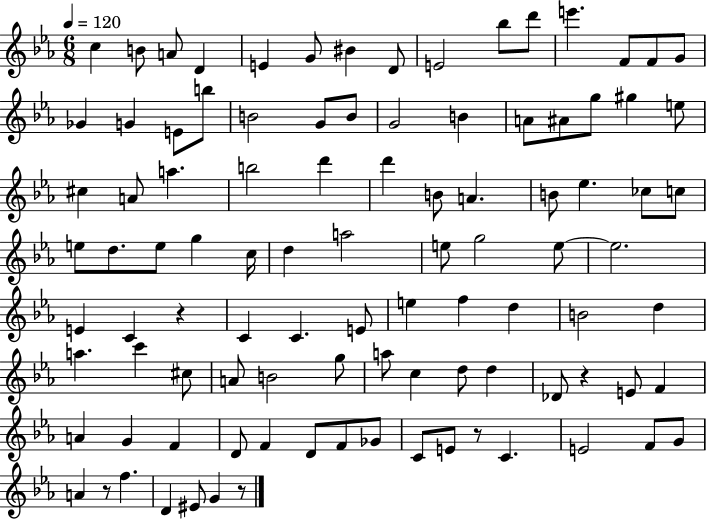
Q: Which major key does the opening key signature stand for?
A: Eb major